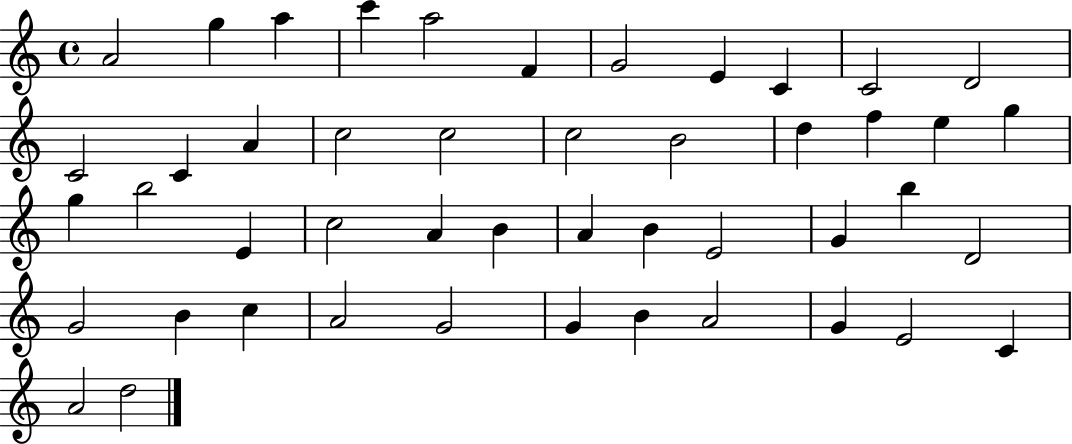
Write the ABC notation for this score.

X:1
T:
M:C
L:1/8
K:C
A4 g2 a2 | c'2 a4 F2 | G4 E2 C2 | C4 D4 |
C4 C2 A2 | c4 c4 | c4 B4 | d2 f2 e2 g2 |
g2 b4 E2 | c4 A2 B2 | A2 B2 E4 | G2 b2 D4 |
G4 B2 c2 | A4 G4 | G2 B2 A4 | G2 E4 C2 |
A4 d4 |]